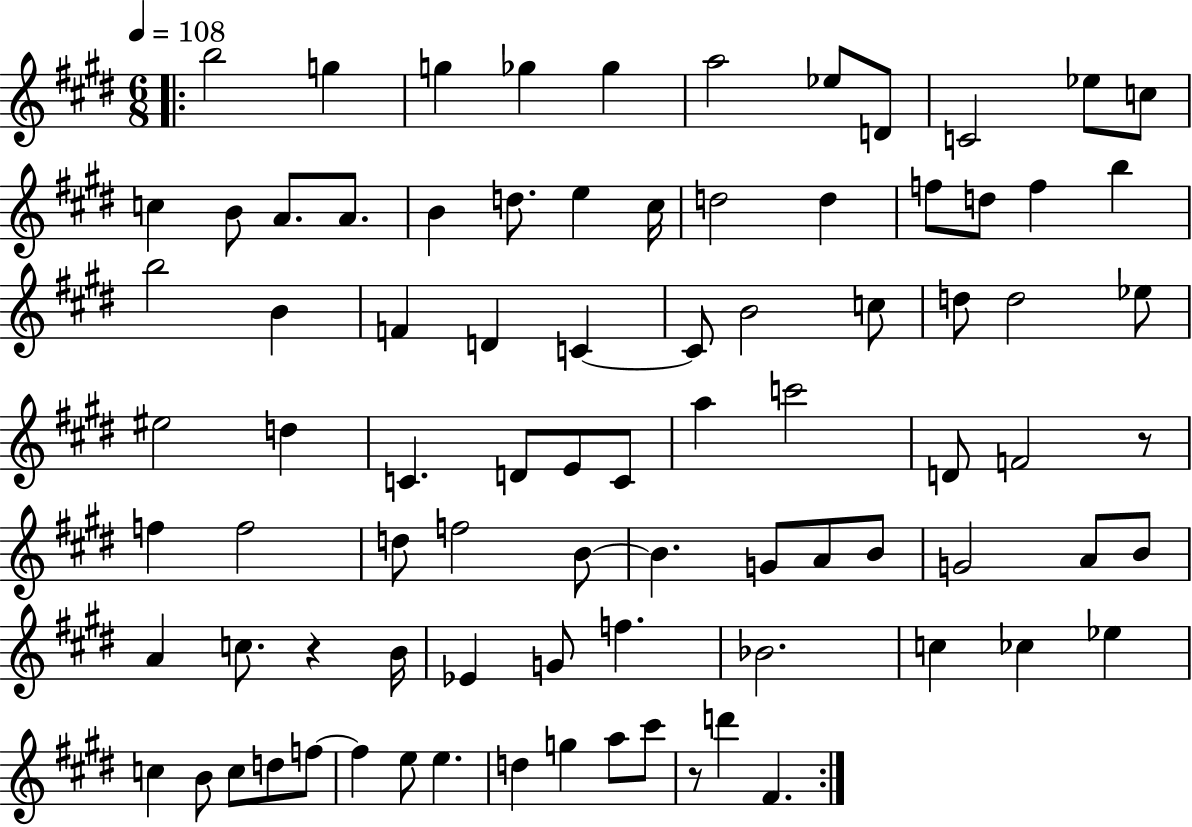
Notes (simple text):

B5/h G5/q G5/q Gb5/q Gb5/q A5/h Eb5/e D4/e C4/h Eb5/e C5/e C5/q B4/e A4/e. A4/e. B4/q D5/e. E5/q C#5/s D5/h D5/q F5/e D5/e F5/q B5/q B5/h B4/q F4/q D4/q C4/q C4/e B4/h C5/e D5/e D5/h Eb5/e E#5/h D5/q C4/q. D4/e E4/e C4/e A5/q C6/h D4/e F4/h R/e F5/q F5/h D5/e F5/h B4/e B4/q. G4/e A4/e B4/e G4/h A4/e B4/e A4/q C5/e. R/q B4/s Eb4/q G4/e F5/q. Bb4/h. C5/q Cb5/q Eb5/q C5/q B4/e C5/e D5/e F5/e F5/q E5/e E5/q. D5/q G5/q A5/e C#6/e R/e D6/q F#4/q.